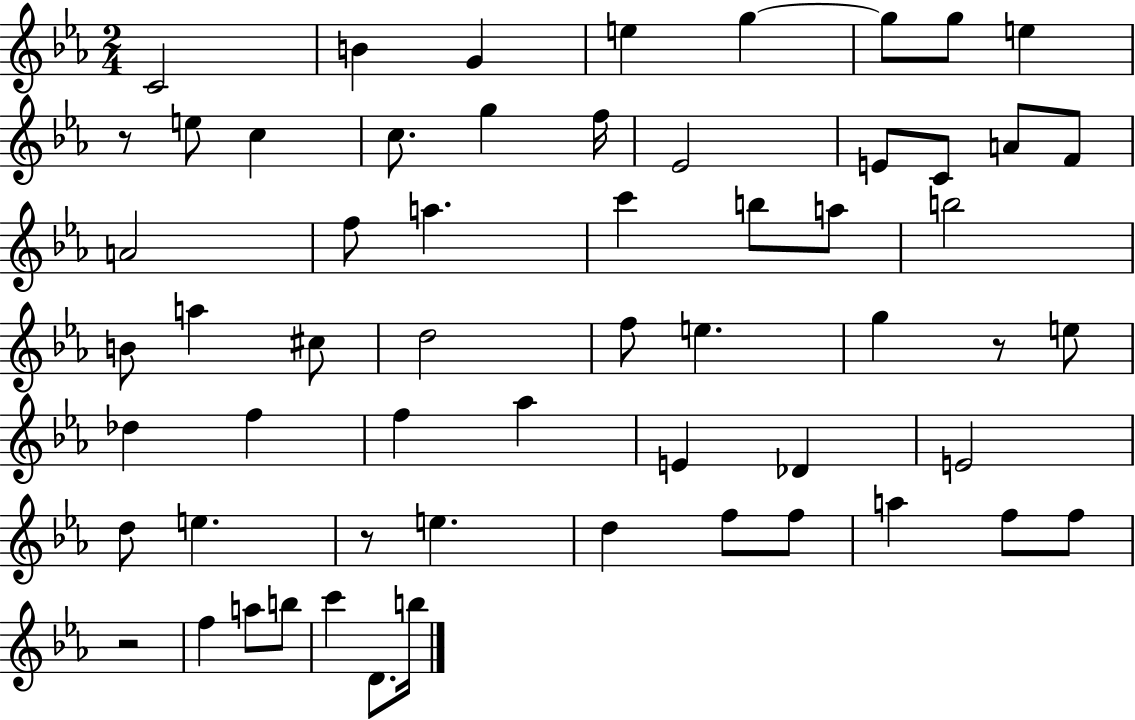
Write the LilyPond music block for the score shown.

{
  \clef treble
  \numericTimeSignature
  \time 2/4
  \key ees \major
  c'2 | b'4 g'4 | e''4 g''4~ | g''8 g''8 e''4 | \break r8 e''8 c''4 | c''8. g''4 f''16 | ees'2 | e'8 c'8 a'8 f'8 | \break a'2 | f''8 a''4. | c'''4 b''8 a''8 | b''2 | \break b'8 a''4 cis''8 | d''2 | f''8 e''4. | g''4 r8 e''8 | \break des''4 f''4 | f''4 aes''4 | e'4 des'4 | e'2 | \break d''8 e''4. | r8 e''4. | d''4 f''8 f''8 | a''4 f''8 f''8 | \break r2 | f''4 a''8 b''8 | c'''4 d'8. b''16 | \bar "|."
}